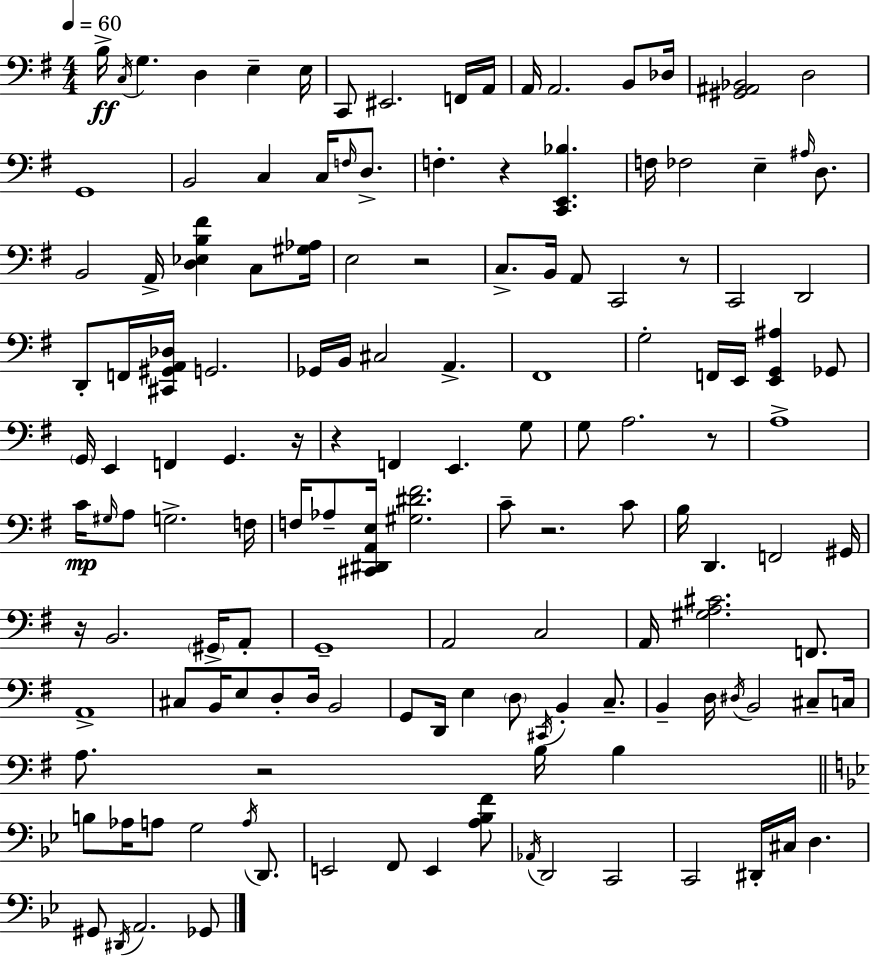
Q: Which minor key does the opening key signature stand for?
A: E minor